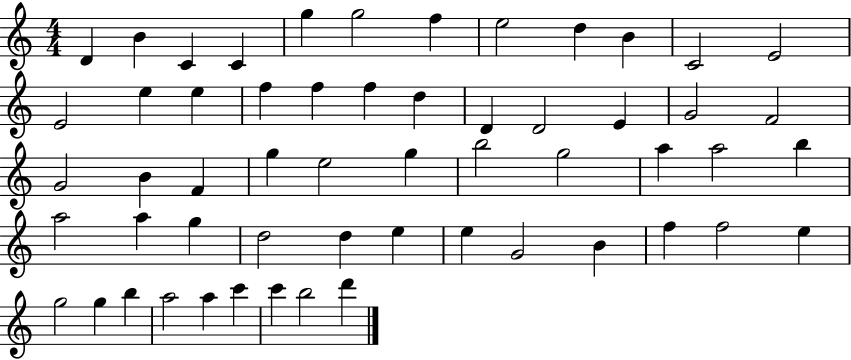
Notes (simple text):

D4/q B4/q C4/q C4/q G5/q G5/h F5/q E5/h D5/q B4/q C4/h E4/h E4/h E5/q E5/q F5/q F5/q F5/q D5/q D4/q D4/h E4/q G4/h F4/h G4/h B4/q F4/q G5/q E5/h G5/q B5/h G5/h A5/q A5/h B5/q A5/h A5/q G5/q D5/h D5/q E5/q E5/q G4/h B4/q F5/q F5/h E5/q G5/h G5/q B5/q A5/h A5/q C6/q C6/q B5/h D6/q